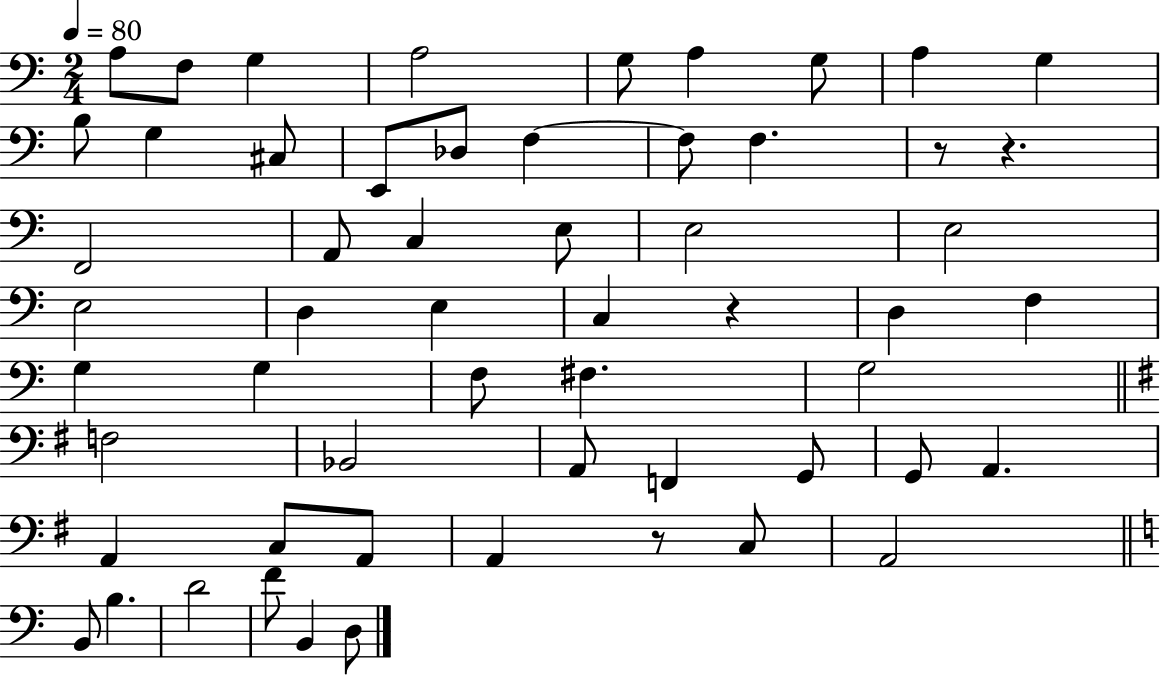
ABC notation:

X:1
T:
M:2/4
L:1/8
Q:1/4=80
K:C clef=bass
A, F, G,2 | A,4 | G, A,2 G, | A,2 G,2 |
B, G,2 ^C, | E,, _D, F,2- | F, F,3 | z z3 |
F,,4 | A,, C,2 E, | E,4 | E,4 |
E,4 | D,2 E,2 | C,2 z2 | D,2 F,2 |
G,2 G,2 | F, ^F,3 | G,4 ||
K:Em clef=bass
=F,4 | _B,,4 | A,, =F,,2 G,, | G,, A,,3 |
A,,2 C, A,, | A,,2 z C, | A,,4 ||
K:C clef=bass
B,, B,3 | D4 | F B,,2 D, |]